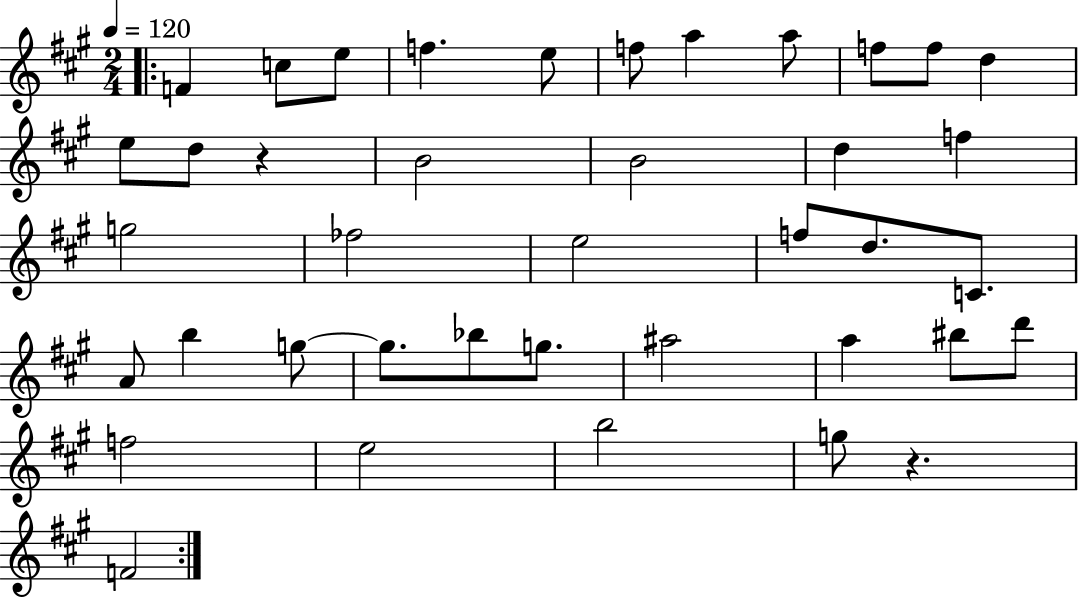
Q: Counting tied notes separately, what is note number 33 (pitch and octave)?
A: D6